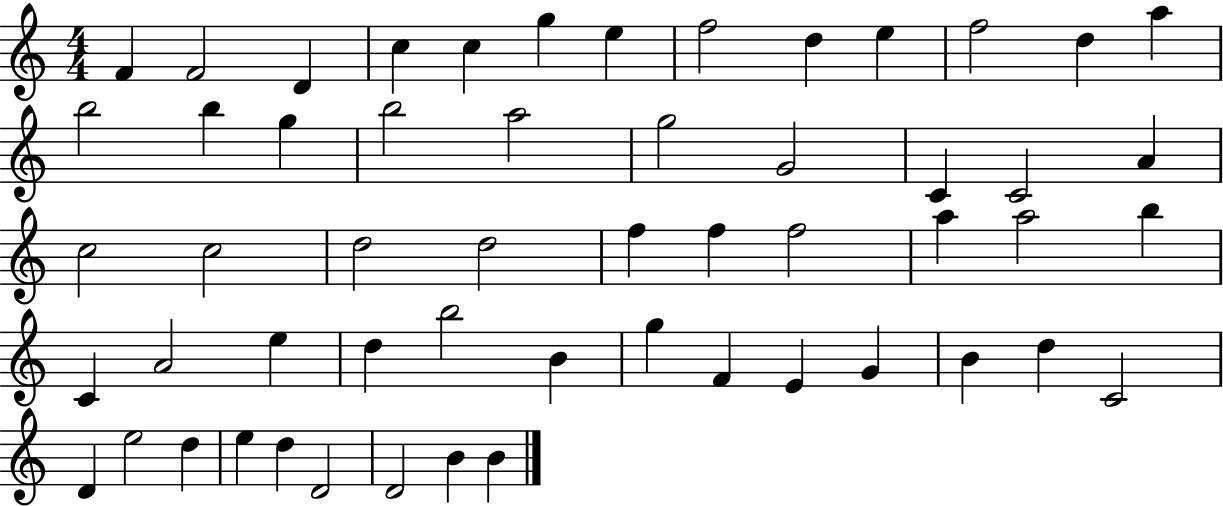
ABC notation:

X:1
T:
M:4/4
L:1/8
K:C
F2 F4 D2 | c2 c2 g2 e2 | f4 d2 e2 | f4 d2 a2 |
b4 b2 g2 | b4 a4 | g4 G4 | C2 C4 A2 |
c4 c4 | d4 d4 | f2 f2 f4 | a2 a4 b2 |
C2 A4 e2 | d2 b4 B2 | g2 F2 E2 G2 | B2 d2 C4 |
D2 e4 d2 | e2 d2 D4 | D4 B2 B2 |]